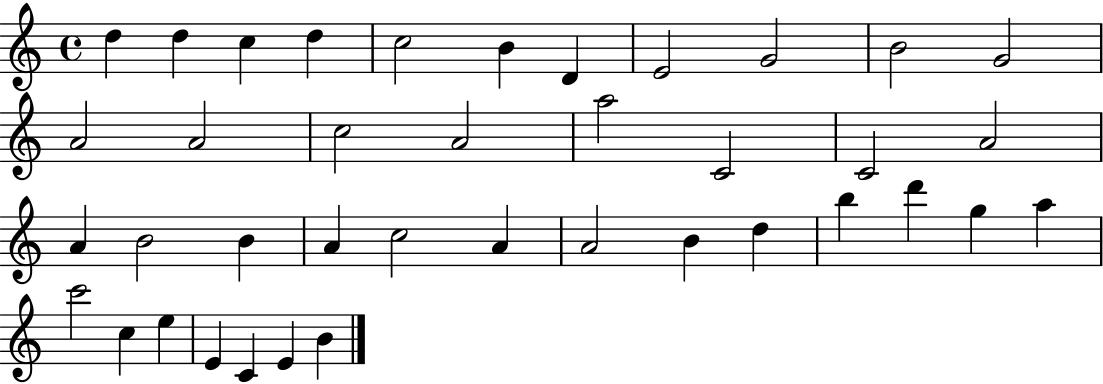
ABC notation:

X:1
T:
M:C
L:1/8
K:C
d2 d2 c2 d2 | c4 B2 D2 | E4 G4 | B4 G4 |
A4 A4 | c4 A4 | a4 C4 | C4 A4 |
A2 B4 B2 | A2 c4 A2 | A4 B2 d2 | b2 d'2 g2 a2 |
c'4 c2 e2 | E2 C2 E2 B2 |]